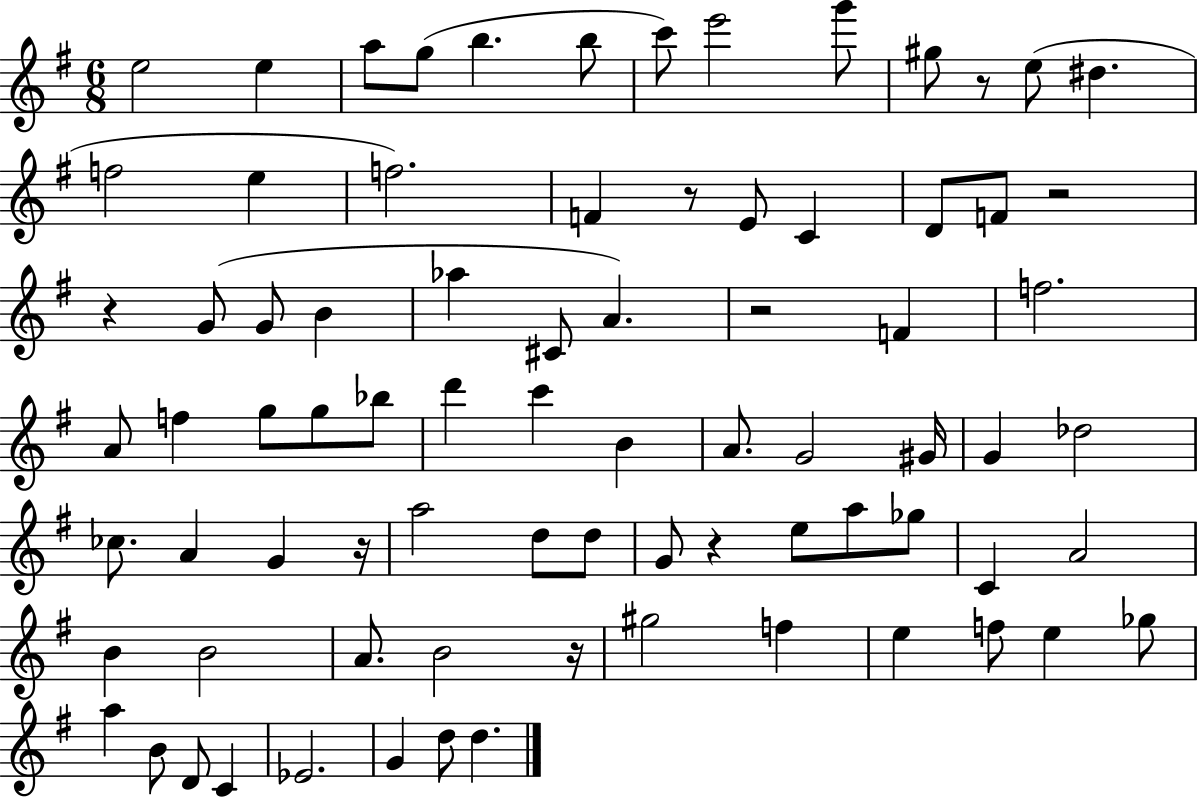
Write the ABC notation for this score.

X:1
T:
M:6/8
L:1/8
K:G
e4 e2 | a (g b3 b | c') e'4 g' | ^g z (e ^d3 |
=f4 e2 | =f6) | =F2 z E C2 | D =F z4 |
z2 (G G B2 | _a2 ^C =A3) | z4 =F2 | =f6 |
A =f2 g g _b | d'2 c'2 B2 | A3/2 G4 ^G/2 | G2 _d4 |
_c3/2 A2 G2 z/2 | a4 d d | G z2 e a _g | C2 A4 |
B2 B4 | A3/2 B4 z/2 | ^g4 =f2 | e2 =f e2 _g |
a2 B D C2 | _E6 | G2 d d3 |]